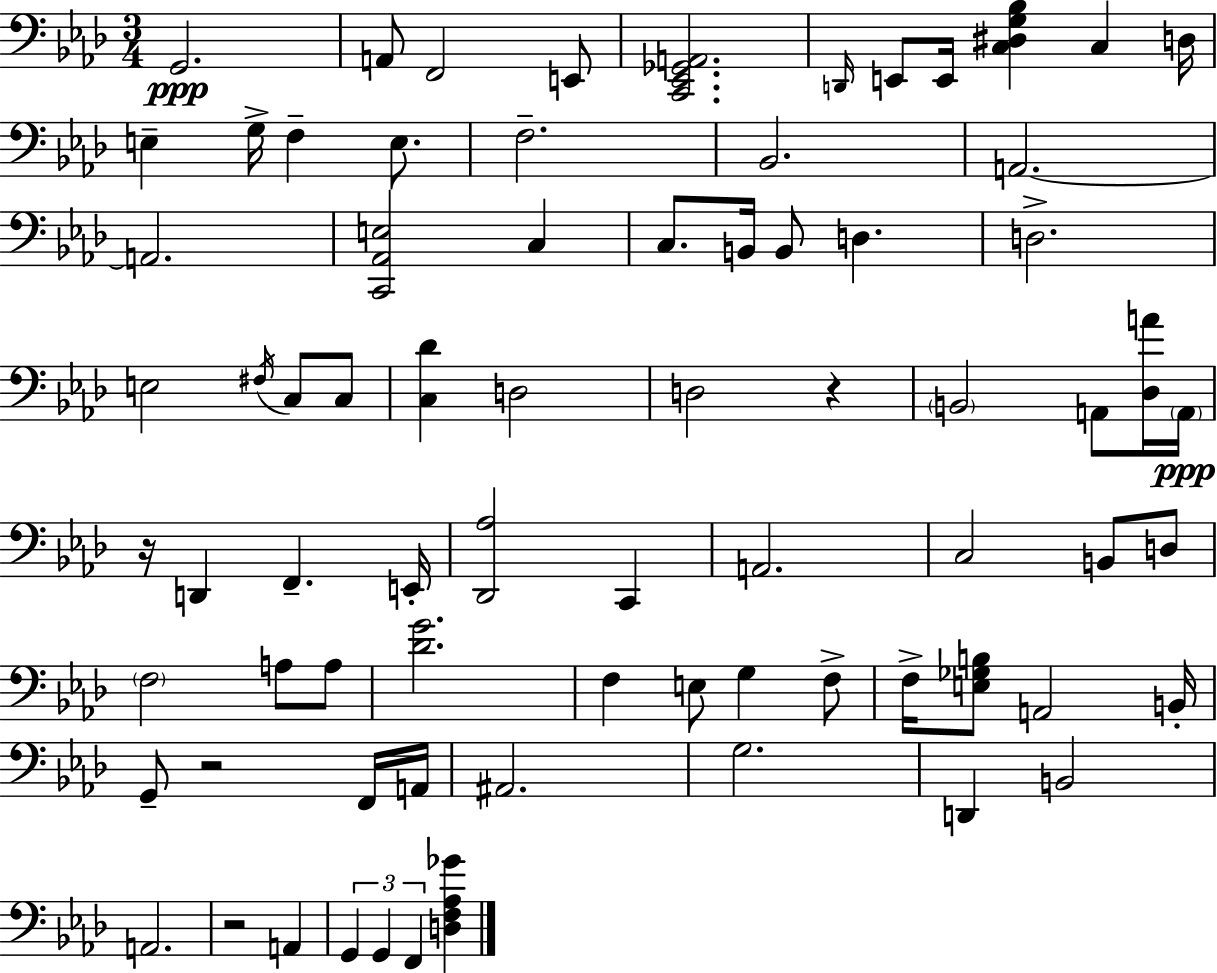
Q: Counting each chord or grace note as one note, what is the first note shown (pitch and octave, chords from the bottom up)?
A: G2